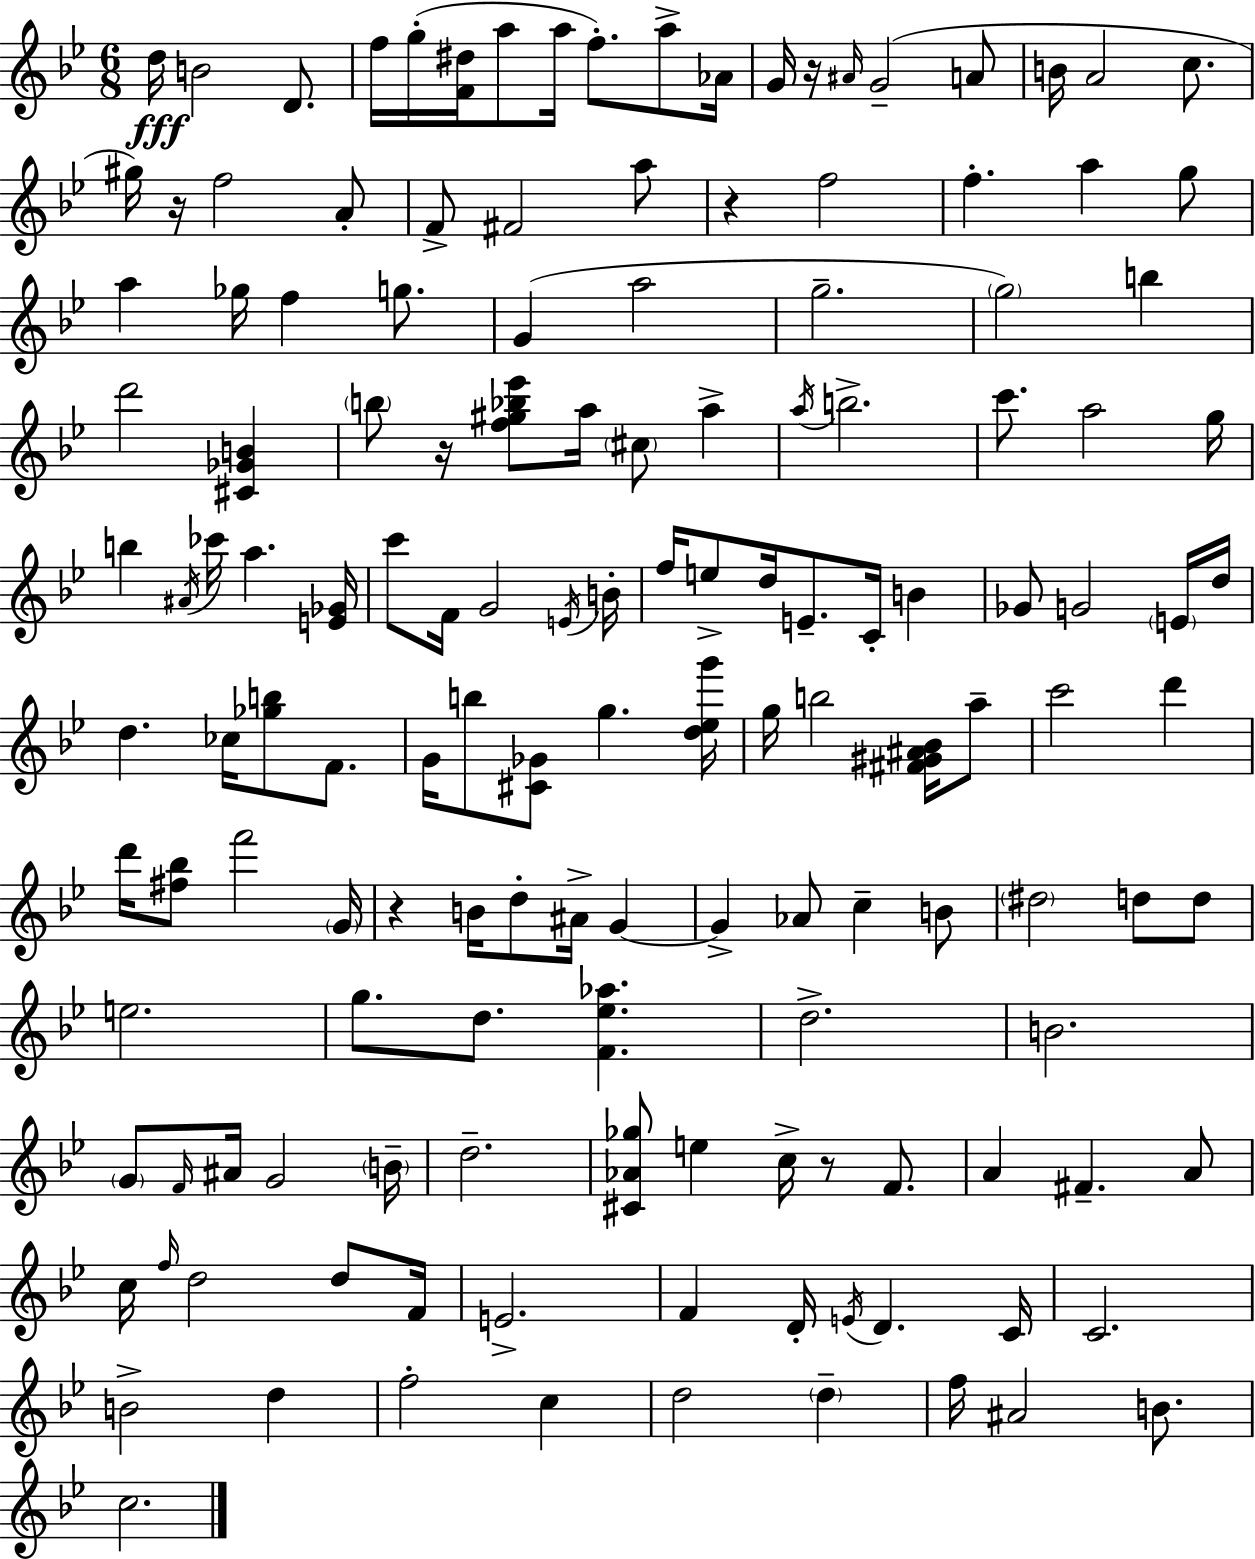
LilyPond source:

{
  \clef treble
  \numericTimeSignature
  \time 6/8
  \key bes \major
  d''16\fff b'2 d'8. | f''16 g''16-.( <f' dis''>16 a''8 a''16 f''8.-.) a''8-> aes'16 | g'16 r16 \grace { ais'16 } g'2--( a'8 | b'16 a'2 c''8. | \break gis''16) r16 f''2 a'8-. | f'8-> fis'2 a''8 | r4 f''2 | f''4.-. a''4 g''8 | \break a''4 ges''16 f''4 g''8. | g'4( a''2 | g''2.-- | \parenthesize g''2) b''4 | \break d'''2 <cis' ges' b'>4 | \parenthesize b''8 r16 <f'' gis'' bes'' ees'''>8 a''16 \parenthesize cis''8 a''4-> | \acciaccatura { a''16 } b''2.-> | c'''8. a''2 g''16 | \break b''4 \acciaccatura { ais'16 } ces'''16 a''4. <e' ges'>16 | c'''8 f'16 g'2 \acciaccatura { e'16 } b'16-. | f''16 e''8-> d''16 e'8.-- c'16-. b'4 | ges'8 g'2 \parenthesize e'16 d''16 | \break d''4. ces''16 <ges'' b''>8 f'8. | g'16 b''8 <cis' ges'>8 g''4. <d'' ees'' g'''>16 | g''16 b''2 <fis' gis' ais' bes'>16 a''8-- | c'''2 d'''4 | \break d'''16 <fis'' bes''>8 f'''2 \parenthesize g'16 | r4 b'16 d''8-. ais'16-> g'4~ | g'4-> aes'8 c''4-- b'8 | \parenthesize dis''2 d''8 d''8 | \break e''2. | g''8. d''8. <f' ees'' aes''>4. | d''2.-> | b'2. | \break \parenthesize g'8 \grace { f'16 } ais'16 g'2 \parenthesize b'16-- | d''2.-- | <cis' aes' ges''>8 e''4 c''16-> r8 f'8. | a'4 fis'4.-- a'8 | \break c''16 \grace { f''16 } d''2 d''8 f'16 | e'2.-> | f'4 d'16-. \acciaccatura { e'16 } d'4. c'16 | c'2. | \break b'2-> d''4 | f''2-. c''4 | d''2 \parenthesize d''4-- | f''16 ais'2 b'8. | \break c''2. | \bar "|."
}